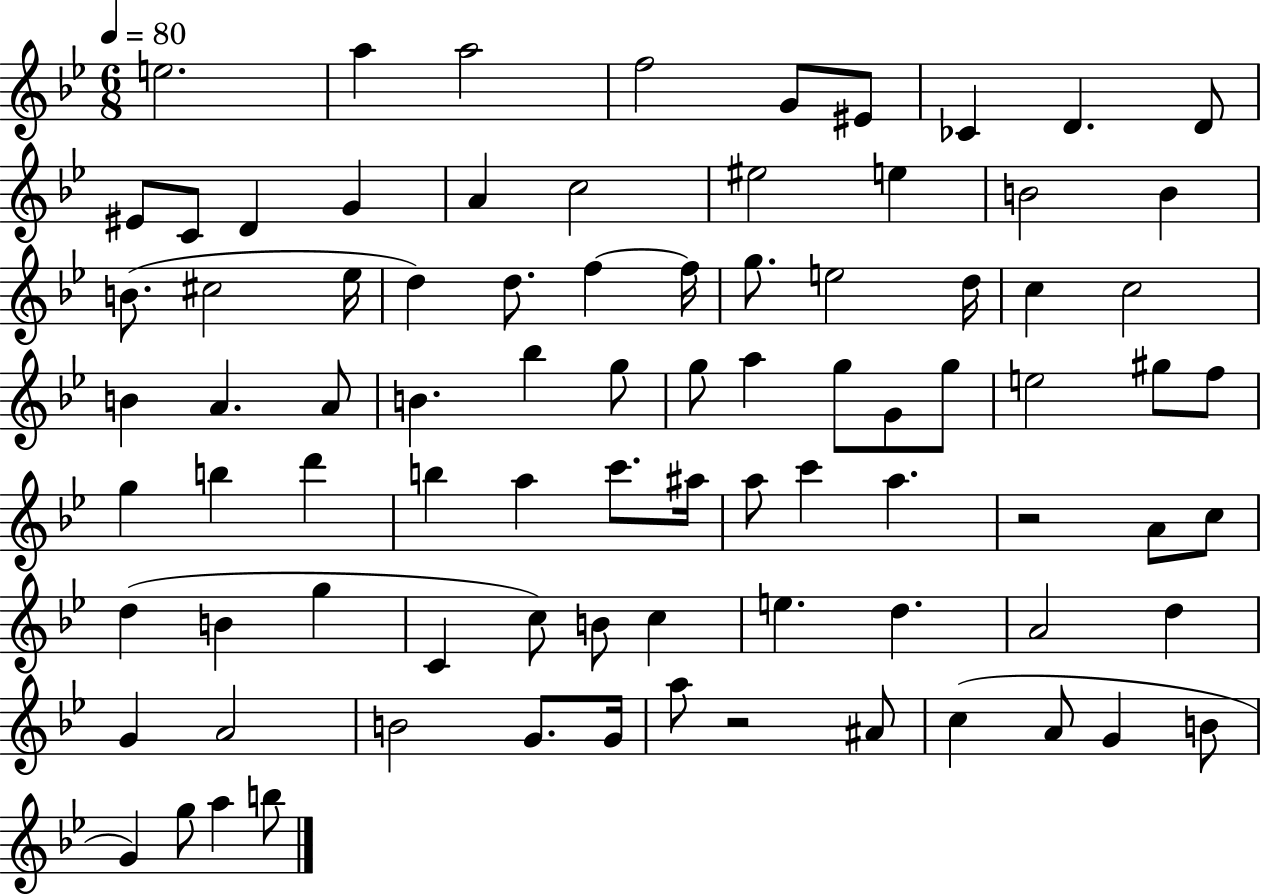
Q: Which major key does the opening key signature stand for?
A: Bb major